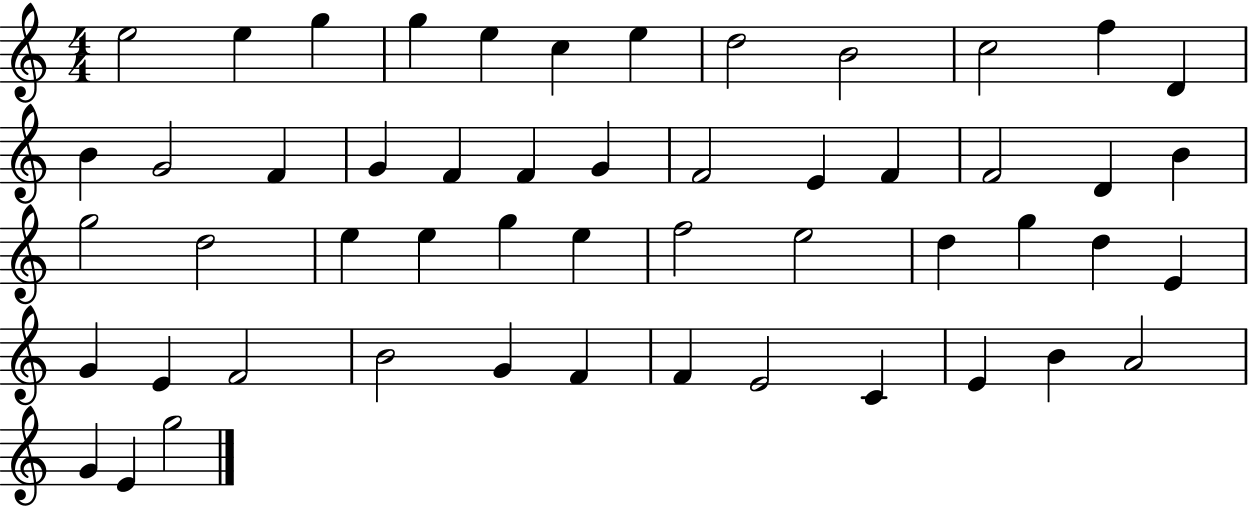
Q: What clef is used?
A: treble